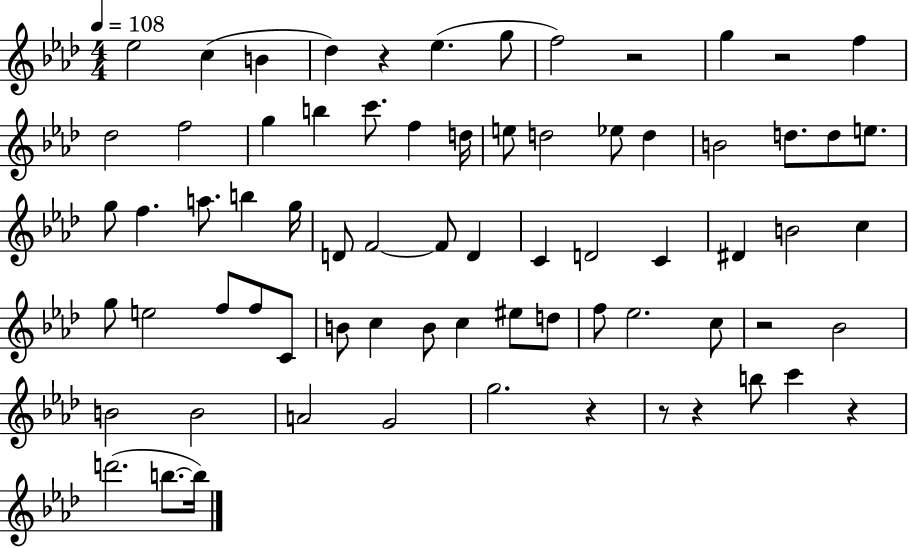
Eb5/h C5/q B4/q Db5/q R/q Eb5/q. G5/e F5/h R/h G5/q R/h F5/q Db5/h F5/h G5/q B5/q C6/e. F5/q D5/s E5/e D5/h Eb5/e D5/q B4/h D5/e. D5/e E5/e. G5/e F5/q. A5/e. B5/q G5/s D4/e F4/h F4/e D4/q C4/q D4/h C4/q D#4/q B4/h C5/q G5/e E5/h F5/e F5/e C4/e B4/e C5/q B4/e C5/q E#5/e D5/e F5/e Eb5/h. C5/e R/h Bb4/h B4/h B4/h A4/h G4/h G5/h. R/q R/e R/q B5/e C6/q R/q D6/h. B5/e. B5/s